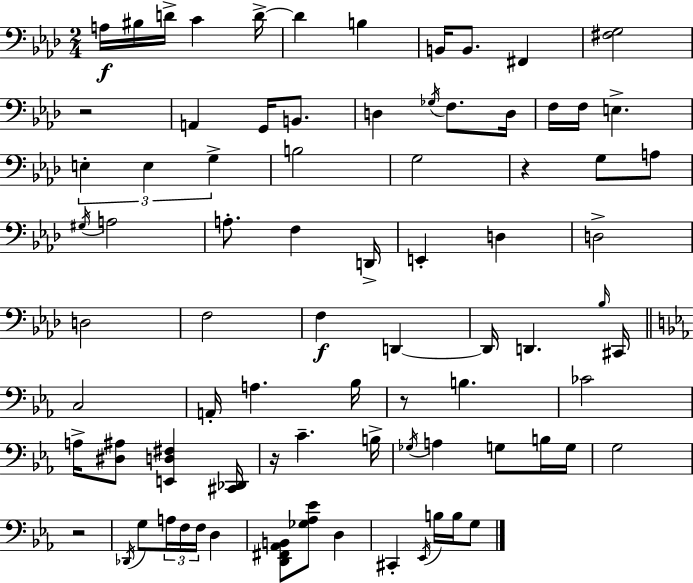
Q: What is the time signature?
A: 2/4